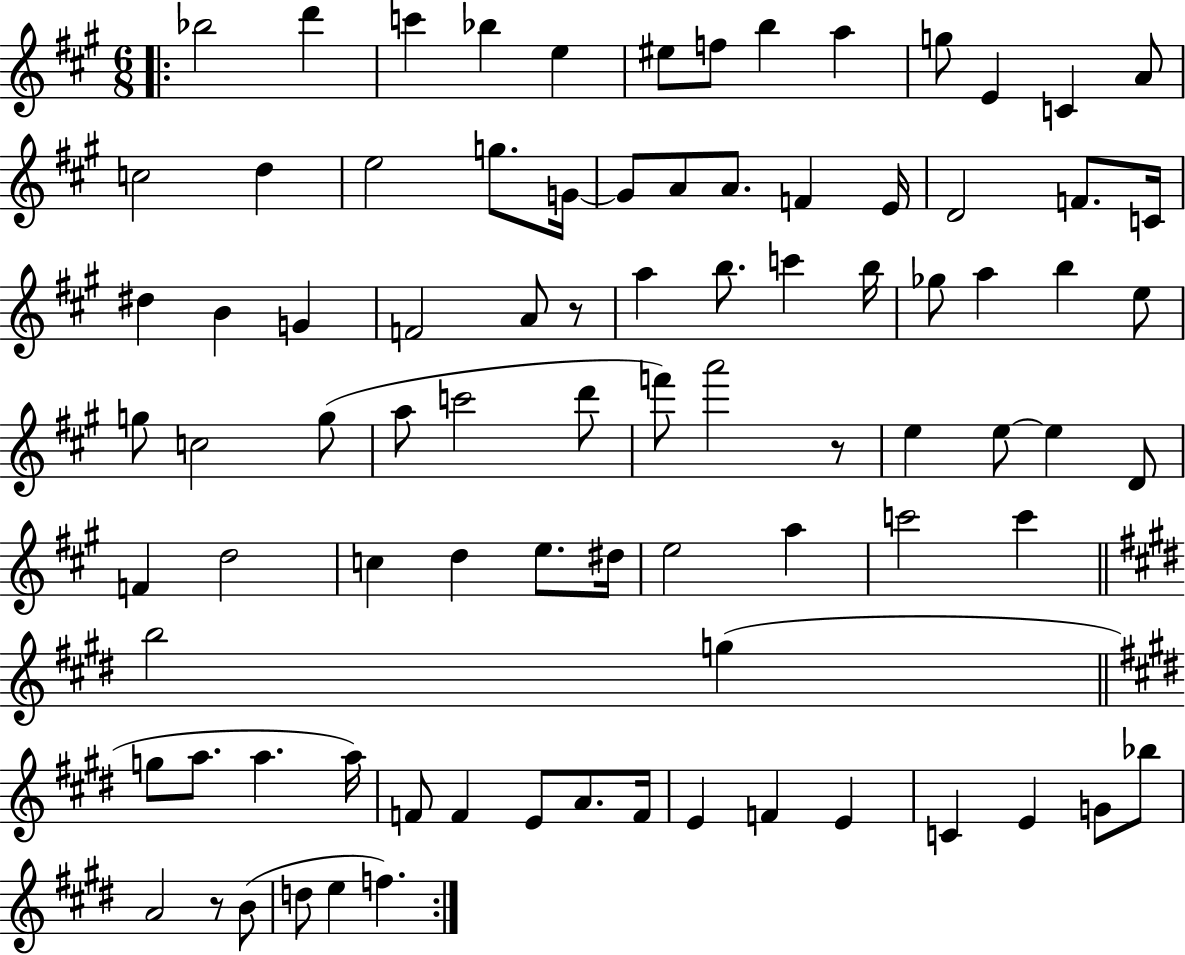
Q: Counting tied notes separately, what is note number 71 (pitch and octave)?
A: A4